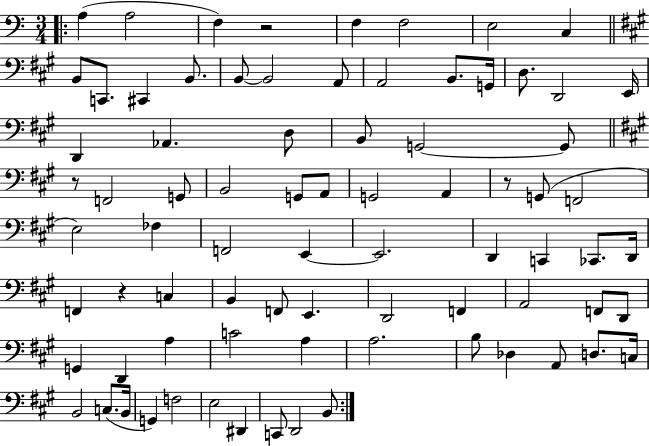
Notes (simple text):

A3/q A3/h F3/q R/h F3/q F3/h E3/h C3/q B2/e C2/e. C#2/q B2/e. B2/e B2/h A2/e A2/h B2/e. G2/s D3/e. D2/h E2/s D2/q Ab2/q. D3/e B2/e G2/h G2/e R/e F2/h G2/e B2/h G2/e A2/e G2/h A2/q R/e G2/e F2/h E3/h Fb3/q F2/h E2/q E2/h. D2/q C2/q Cb2/e. D2/s F2/q R/q C3/q B2/q F2/e E2/q. D2/h F2/q A2/h F2/e D2/e G2/q D2/q A3/q C4/h A3/q A3/h. B3/e Db3/q A2/e D3/e. C3/s B2/h C3/e. B2/s G2/q F3/h E3/h D#2/q C2/e D2/h B2/e